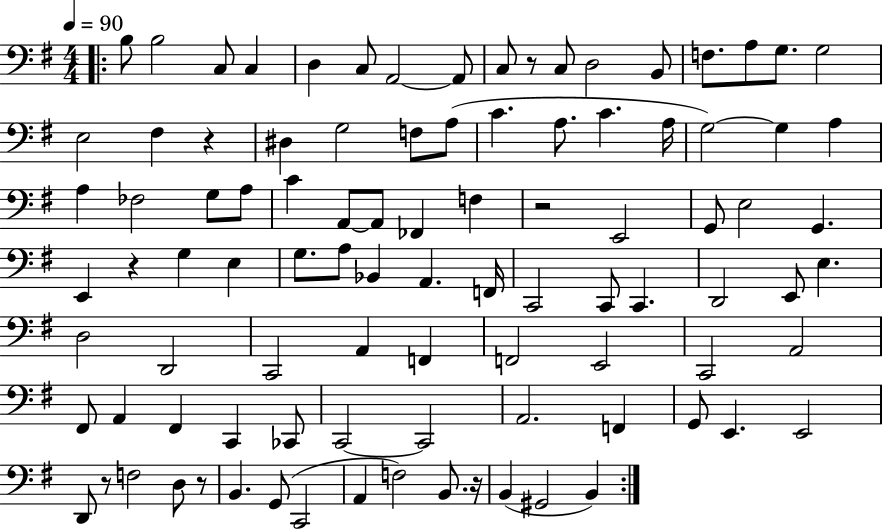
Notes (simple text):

B3/e B3/h C3/e C3/q D3/q C3/e A2/h A2/e C3/e R/e C3/e D3/h B2/e F3/e. A3/e G3/e. G3/h E3/h F#3/q R/q D#3/q G3/h F3/e A3/e C4/q. A3/e. C4/q. A3/s G3/h G3/q A3/q A3/q Fb3/h G3/e A3/e C4/q A2/e A2/e Fb2/q F3/q R/h E2/h G2/e E3/h G2/q. E2/q R/q G3/q E3/q G3/e. A3/e Bb2/q A2/q. F2/s C2/h C2/e C2/q. D2/h E2/e E3/q. D3/h D2/h C2/h A2/q F2/q F2/h E2/h C2/h A2/h F#2/e A2/q F#2/q C2/q Cb2/e C2/h C2/h A2/h. F2/q G2/e E2/q. E2/h D2/e R/e F3/h D3/e R/e B2/q. G2/e C2/h A2/q F3/h B2/e. R/s B2/q G#2/h B2/q